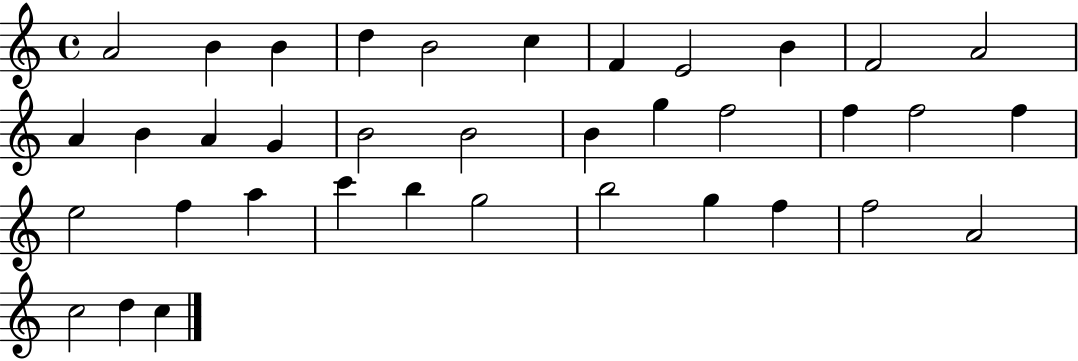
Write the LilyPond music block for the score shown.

{
  \clef treble
  \time 4/4
  \defaultTimeSignature
  \key c \major
  a'2 b'4 b'4 | d''4 b'2 c''4 | f'4 e'2 b'4 | f'2 a'2 | \break a'4 b'4 a'4 g'4 | b'2 b'2 | b'4 g''4 f''2 | f''4 f''2 f''4 | \break e''2 f''4 a''4 | c'''4 b''4 g''2 | b''2 g''4 f''4 | f''2 a'2 | \break c''2 d''4 c''4 | \bar "|."
}